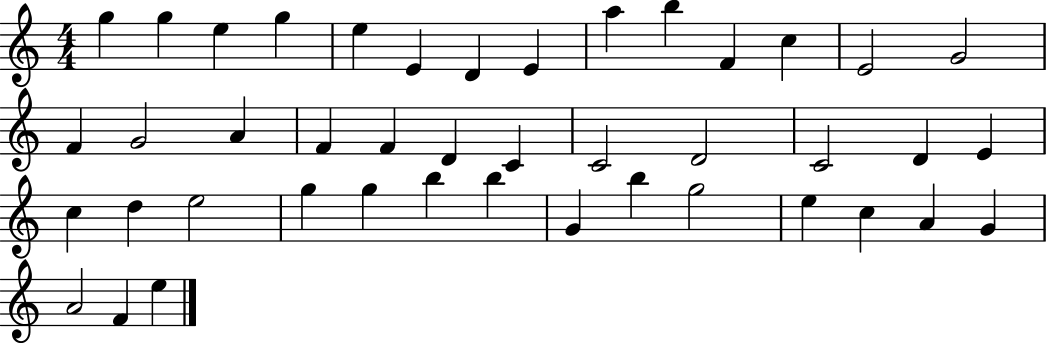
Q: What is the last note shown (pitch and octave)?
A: E5